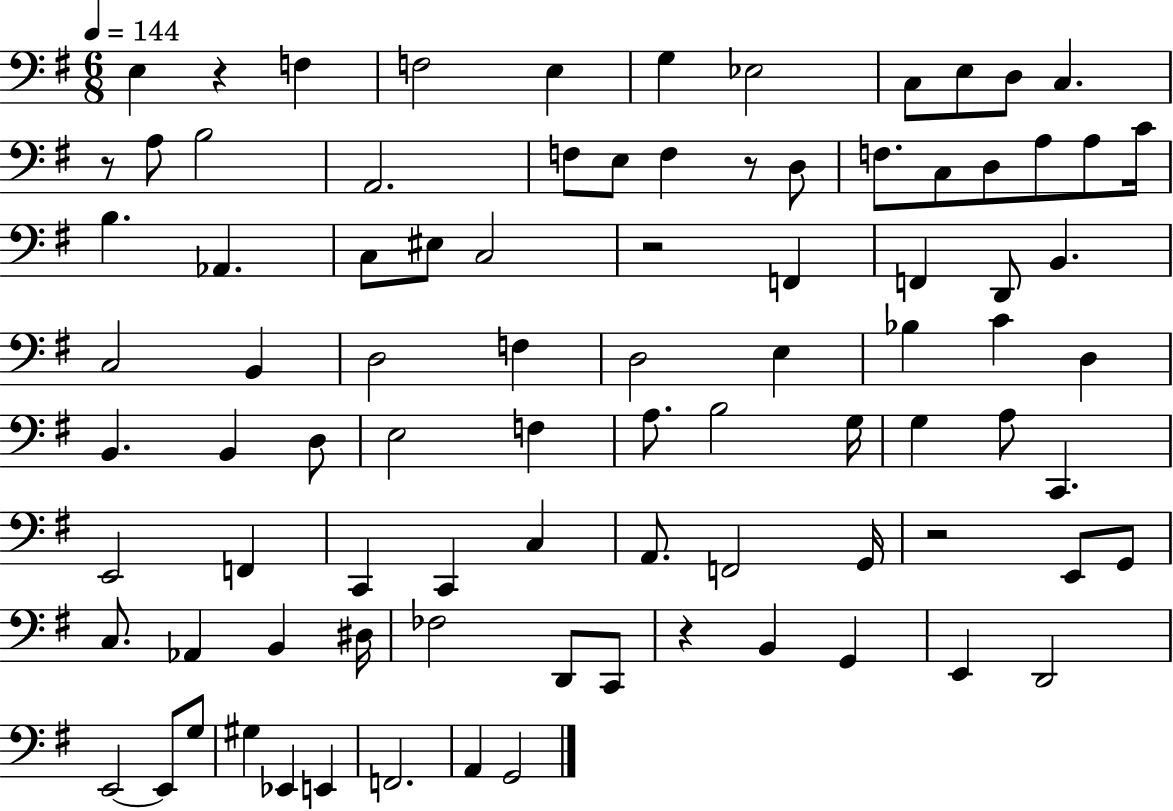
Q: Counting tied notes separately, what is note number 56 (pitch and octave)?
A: C2